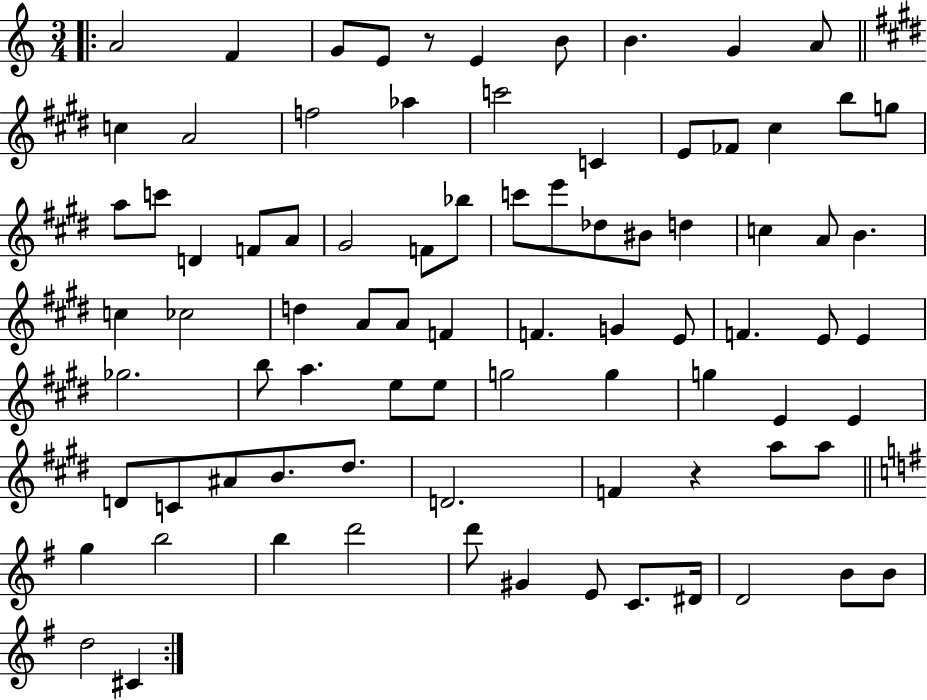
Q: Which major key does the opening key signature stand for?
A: C major